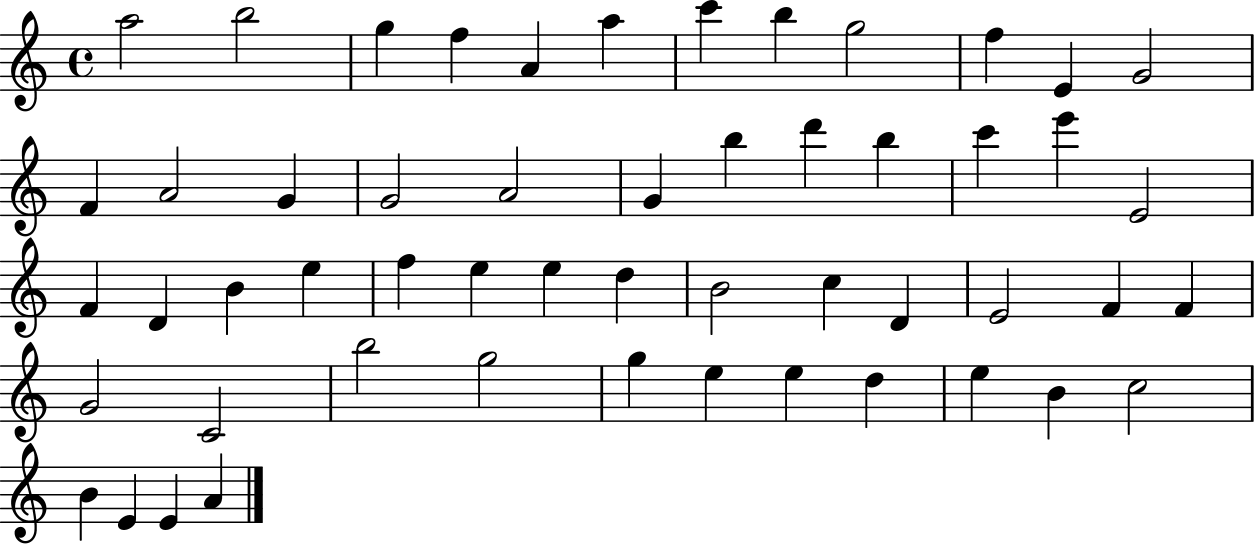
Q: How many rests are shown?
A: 0